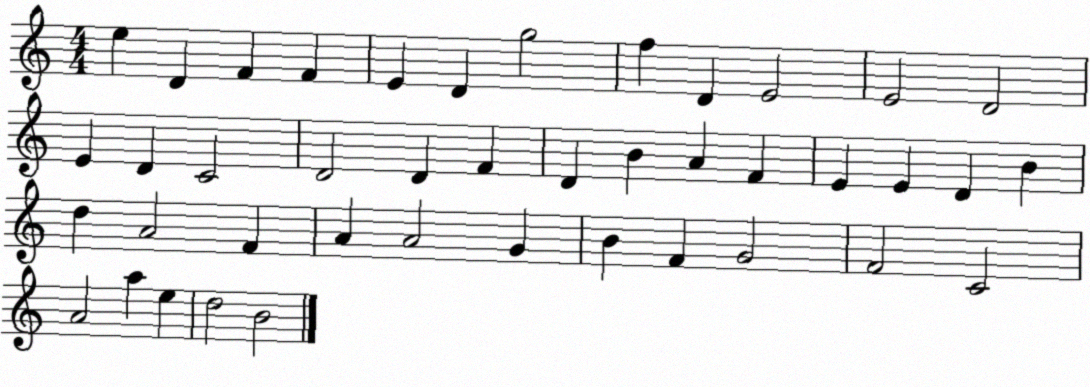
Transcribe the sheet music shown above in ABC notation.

X:1
T:
M:4/4
L:1/8
K:C
e2 D2 F2 F2 | E2 D2 g4 | f2 D2 E4 | E4 D4 |
E2 D2 C4 | D4 D2 F2 | D2 B2 A2 F2 | E2 E2 D2 B2 |
d2 A4 F2 | A2 A4 G2 | B2 F2 G4 | F4 C4 |
A4 a2 e2 | d4 B4 |]